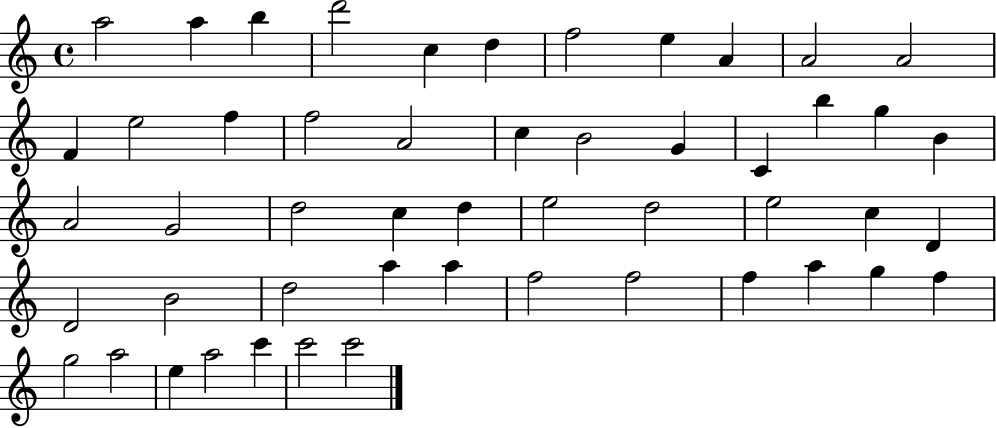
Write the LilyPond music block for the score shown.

{
  \clef treble
  \time 4/4
  \defaultTimeSignature
  \key c \major
  a''2 a''4 b''4 | d'''2 c''4 d''4 | f''2 e''4 a'4 | a'2 a'2 | \break f'4 e''2 f''4 | f''2 a'2 | c''4 b'2 g'4 | c'4 b''4 g''4 b'4 | \break a'2 g'2 | d''2 c''4 d''4 | e''2 d''2 | e''2 c''4 d'4 | \break d'2 b'2 | d''2 a''4 a''4 | f''2 f''2 | f''4 a''4 g''4 f''4 | \break g''2 a''2 | e''4 a''2 c'''4 | c'''2 c'''2 | \bar "|."
}